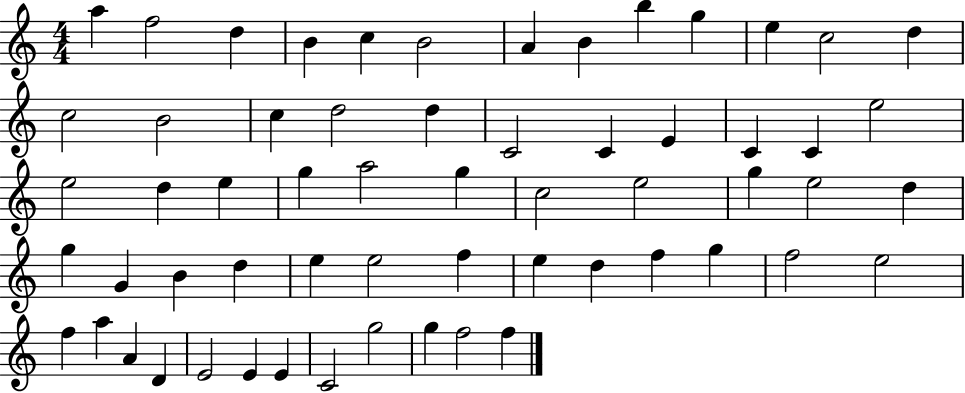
X:1
T:
M:4/4
L:1/8
K:C
a2 f4 d2 | B2 c2 B4 | A2 B2 b2 g2 | e2 c4 d2 |
c4 B4 | c2 d4 d2 | C4 C2 E2 | C2 C2 e4 |
e4 d2 e2 | g2 a4 g2 | c4 e4 | g2 e4 d2 |
g2 G2 B2 d2 | e2 e4 f2 | e2 d2 f2 g2 | f4 e4 |
f2 a2 A2 D2 | E4 E2 E2 | C4 g4 | g2 f4 f2 |]